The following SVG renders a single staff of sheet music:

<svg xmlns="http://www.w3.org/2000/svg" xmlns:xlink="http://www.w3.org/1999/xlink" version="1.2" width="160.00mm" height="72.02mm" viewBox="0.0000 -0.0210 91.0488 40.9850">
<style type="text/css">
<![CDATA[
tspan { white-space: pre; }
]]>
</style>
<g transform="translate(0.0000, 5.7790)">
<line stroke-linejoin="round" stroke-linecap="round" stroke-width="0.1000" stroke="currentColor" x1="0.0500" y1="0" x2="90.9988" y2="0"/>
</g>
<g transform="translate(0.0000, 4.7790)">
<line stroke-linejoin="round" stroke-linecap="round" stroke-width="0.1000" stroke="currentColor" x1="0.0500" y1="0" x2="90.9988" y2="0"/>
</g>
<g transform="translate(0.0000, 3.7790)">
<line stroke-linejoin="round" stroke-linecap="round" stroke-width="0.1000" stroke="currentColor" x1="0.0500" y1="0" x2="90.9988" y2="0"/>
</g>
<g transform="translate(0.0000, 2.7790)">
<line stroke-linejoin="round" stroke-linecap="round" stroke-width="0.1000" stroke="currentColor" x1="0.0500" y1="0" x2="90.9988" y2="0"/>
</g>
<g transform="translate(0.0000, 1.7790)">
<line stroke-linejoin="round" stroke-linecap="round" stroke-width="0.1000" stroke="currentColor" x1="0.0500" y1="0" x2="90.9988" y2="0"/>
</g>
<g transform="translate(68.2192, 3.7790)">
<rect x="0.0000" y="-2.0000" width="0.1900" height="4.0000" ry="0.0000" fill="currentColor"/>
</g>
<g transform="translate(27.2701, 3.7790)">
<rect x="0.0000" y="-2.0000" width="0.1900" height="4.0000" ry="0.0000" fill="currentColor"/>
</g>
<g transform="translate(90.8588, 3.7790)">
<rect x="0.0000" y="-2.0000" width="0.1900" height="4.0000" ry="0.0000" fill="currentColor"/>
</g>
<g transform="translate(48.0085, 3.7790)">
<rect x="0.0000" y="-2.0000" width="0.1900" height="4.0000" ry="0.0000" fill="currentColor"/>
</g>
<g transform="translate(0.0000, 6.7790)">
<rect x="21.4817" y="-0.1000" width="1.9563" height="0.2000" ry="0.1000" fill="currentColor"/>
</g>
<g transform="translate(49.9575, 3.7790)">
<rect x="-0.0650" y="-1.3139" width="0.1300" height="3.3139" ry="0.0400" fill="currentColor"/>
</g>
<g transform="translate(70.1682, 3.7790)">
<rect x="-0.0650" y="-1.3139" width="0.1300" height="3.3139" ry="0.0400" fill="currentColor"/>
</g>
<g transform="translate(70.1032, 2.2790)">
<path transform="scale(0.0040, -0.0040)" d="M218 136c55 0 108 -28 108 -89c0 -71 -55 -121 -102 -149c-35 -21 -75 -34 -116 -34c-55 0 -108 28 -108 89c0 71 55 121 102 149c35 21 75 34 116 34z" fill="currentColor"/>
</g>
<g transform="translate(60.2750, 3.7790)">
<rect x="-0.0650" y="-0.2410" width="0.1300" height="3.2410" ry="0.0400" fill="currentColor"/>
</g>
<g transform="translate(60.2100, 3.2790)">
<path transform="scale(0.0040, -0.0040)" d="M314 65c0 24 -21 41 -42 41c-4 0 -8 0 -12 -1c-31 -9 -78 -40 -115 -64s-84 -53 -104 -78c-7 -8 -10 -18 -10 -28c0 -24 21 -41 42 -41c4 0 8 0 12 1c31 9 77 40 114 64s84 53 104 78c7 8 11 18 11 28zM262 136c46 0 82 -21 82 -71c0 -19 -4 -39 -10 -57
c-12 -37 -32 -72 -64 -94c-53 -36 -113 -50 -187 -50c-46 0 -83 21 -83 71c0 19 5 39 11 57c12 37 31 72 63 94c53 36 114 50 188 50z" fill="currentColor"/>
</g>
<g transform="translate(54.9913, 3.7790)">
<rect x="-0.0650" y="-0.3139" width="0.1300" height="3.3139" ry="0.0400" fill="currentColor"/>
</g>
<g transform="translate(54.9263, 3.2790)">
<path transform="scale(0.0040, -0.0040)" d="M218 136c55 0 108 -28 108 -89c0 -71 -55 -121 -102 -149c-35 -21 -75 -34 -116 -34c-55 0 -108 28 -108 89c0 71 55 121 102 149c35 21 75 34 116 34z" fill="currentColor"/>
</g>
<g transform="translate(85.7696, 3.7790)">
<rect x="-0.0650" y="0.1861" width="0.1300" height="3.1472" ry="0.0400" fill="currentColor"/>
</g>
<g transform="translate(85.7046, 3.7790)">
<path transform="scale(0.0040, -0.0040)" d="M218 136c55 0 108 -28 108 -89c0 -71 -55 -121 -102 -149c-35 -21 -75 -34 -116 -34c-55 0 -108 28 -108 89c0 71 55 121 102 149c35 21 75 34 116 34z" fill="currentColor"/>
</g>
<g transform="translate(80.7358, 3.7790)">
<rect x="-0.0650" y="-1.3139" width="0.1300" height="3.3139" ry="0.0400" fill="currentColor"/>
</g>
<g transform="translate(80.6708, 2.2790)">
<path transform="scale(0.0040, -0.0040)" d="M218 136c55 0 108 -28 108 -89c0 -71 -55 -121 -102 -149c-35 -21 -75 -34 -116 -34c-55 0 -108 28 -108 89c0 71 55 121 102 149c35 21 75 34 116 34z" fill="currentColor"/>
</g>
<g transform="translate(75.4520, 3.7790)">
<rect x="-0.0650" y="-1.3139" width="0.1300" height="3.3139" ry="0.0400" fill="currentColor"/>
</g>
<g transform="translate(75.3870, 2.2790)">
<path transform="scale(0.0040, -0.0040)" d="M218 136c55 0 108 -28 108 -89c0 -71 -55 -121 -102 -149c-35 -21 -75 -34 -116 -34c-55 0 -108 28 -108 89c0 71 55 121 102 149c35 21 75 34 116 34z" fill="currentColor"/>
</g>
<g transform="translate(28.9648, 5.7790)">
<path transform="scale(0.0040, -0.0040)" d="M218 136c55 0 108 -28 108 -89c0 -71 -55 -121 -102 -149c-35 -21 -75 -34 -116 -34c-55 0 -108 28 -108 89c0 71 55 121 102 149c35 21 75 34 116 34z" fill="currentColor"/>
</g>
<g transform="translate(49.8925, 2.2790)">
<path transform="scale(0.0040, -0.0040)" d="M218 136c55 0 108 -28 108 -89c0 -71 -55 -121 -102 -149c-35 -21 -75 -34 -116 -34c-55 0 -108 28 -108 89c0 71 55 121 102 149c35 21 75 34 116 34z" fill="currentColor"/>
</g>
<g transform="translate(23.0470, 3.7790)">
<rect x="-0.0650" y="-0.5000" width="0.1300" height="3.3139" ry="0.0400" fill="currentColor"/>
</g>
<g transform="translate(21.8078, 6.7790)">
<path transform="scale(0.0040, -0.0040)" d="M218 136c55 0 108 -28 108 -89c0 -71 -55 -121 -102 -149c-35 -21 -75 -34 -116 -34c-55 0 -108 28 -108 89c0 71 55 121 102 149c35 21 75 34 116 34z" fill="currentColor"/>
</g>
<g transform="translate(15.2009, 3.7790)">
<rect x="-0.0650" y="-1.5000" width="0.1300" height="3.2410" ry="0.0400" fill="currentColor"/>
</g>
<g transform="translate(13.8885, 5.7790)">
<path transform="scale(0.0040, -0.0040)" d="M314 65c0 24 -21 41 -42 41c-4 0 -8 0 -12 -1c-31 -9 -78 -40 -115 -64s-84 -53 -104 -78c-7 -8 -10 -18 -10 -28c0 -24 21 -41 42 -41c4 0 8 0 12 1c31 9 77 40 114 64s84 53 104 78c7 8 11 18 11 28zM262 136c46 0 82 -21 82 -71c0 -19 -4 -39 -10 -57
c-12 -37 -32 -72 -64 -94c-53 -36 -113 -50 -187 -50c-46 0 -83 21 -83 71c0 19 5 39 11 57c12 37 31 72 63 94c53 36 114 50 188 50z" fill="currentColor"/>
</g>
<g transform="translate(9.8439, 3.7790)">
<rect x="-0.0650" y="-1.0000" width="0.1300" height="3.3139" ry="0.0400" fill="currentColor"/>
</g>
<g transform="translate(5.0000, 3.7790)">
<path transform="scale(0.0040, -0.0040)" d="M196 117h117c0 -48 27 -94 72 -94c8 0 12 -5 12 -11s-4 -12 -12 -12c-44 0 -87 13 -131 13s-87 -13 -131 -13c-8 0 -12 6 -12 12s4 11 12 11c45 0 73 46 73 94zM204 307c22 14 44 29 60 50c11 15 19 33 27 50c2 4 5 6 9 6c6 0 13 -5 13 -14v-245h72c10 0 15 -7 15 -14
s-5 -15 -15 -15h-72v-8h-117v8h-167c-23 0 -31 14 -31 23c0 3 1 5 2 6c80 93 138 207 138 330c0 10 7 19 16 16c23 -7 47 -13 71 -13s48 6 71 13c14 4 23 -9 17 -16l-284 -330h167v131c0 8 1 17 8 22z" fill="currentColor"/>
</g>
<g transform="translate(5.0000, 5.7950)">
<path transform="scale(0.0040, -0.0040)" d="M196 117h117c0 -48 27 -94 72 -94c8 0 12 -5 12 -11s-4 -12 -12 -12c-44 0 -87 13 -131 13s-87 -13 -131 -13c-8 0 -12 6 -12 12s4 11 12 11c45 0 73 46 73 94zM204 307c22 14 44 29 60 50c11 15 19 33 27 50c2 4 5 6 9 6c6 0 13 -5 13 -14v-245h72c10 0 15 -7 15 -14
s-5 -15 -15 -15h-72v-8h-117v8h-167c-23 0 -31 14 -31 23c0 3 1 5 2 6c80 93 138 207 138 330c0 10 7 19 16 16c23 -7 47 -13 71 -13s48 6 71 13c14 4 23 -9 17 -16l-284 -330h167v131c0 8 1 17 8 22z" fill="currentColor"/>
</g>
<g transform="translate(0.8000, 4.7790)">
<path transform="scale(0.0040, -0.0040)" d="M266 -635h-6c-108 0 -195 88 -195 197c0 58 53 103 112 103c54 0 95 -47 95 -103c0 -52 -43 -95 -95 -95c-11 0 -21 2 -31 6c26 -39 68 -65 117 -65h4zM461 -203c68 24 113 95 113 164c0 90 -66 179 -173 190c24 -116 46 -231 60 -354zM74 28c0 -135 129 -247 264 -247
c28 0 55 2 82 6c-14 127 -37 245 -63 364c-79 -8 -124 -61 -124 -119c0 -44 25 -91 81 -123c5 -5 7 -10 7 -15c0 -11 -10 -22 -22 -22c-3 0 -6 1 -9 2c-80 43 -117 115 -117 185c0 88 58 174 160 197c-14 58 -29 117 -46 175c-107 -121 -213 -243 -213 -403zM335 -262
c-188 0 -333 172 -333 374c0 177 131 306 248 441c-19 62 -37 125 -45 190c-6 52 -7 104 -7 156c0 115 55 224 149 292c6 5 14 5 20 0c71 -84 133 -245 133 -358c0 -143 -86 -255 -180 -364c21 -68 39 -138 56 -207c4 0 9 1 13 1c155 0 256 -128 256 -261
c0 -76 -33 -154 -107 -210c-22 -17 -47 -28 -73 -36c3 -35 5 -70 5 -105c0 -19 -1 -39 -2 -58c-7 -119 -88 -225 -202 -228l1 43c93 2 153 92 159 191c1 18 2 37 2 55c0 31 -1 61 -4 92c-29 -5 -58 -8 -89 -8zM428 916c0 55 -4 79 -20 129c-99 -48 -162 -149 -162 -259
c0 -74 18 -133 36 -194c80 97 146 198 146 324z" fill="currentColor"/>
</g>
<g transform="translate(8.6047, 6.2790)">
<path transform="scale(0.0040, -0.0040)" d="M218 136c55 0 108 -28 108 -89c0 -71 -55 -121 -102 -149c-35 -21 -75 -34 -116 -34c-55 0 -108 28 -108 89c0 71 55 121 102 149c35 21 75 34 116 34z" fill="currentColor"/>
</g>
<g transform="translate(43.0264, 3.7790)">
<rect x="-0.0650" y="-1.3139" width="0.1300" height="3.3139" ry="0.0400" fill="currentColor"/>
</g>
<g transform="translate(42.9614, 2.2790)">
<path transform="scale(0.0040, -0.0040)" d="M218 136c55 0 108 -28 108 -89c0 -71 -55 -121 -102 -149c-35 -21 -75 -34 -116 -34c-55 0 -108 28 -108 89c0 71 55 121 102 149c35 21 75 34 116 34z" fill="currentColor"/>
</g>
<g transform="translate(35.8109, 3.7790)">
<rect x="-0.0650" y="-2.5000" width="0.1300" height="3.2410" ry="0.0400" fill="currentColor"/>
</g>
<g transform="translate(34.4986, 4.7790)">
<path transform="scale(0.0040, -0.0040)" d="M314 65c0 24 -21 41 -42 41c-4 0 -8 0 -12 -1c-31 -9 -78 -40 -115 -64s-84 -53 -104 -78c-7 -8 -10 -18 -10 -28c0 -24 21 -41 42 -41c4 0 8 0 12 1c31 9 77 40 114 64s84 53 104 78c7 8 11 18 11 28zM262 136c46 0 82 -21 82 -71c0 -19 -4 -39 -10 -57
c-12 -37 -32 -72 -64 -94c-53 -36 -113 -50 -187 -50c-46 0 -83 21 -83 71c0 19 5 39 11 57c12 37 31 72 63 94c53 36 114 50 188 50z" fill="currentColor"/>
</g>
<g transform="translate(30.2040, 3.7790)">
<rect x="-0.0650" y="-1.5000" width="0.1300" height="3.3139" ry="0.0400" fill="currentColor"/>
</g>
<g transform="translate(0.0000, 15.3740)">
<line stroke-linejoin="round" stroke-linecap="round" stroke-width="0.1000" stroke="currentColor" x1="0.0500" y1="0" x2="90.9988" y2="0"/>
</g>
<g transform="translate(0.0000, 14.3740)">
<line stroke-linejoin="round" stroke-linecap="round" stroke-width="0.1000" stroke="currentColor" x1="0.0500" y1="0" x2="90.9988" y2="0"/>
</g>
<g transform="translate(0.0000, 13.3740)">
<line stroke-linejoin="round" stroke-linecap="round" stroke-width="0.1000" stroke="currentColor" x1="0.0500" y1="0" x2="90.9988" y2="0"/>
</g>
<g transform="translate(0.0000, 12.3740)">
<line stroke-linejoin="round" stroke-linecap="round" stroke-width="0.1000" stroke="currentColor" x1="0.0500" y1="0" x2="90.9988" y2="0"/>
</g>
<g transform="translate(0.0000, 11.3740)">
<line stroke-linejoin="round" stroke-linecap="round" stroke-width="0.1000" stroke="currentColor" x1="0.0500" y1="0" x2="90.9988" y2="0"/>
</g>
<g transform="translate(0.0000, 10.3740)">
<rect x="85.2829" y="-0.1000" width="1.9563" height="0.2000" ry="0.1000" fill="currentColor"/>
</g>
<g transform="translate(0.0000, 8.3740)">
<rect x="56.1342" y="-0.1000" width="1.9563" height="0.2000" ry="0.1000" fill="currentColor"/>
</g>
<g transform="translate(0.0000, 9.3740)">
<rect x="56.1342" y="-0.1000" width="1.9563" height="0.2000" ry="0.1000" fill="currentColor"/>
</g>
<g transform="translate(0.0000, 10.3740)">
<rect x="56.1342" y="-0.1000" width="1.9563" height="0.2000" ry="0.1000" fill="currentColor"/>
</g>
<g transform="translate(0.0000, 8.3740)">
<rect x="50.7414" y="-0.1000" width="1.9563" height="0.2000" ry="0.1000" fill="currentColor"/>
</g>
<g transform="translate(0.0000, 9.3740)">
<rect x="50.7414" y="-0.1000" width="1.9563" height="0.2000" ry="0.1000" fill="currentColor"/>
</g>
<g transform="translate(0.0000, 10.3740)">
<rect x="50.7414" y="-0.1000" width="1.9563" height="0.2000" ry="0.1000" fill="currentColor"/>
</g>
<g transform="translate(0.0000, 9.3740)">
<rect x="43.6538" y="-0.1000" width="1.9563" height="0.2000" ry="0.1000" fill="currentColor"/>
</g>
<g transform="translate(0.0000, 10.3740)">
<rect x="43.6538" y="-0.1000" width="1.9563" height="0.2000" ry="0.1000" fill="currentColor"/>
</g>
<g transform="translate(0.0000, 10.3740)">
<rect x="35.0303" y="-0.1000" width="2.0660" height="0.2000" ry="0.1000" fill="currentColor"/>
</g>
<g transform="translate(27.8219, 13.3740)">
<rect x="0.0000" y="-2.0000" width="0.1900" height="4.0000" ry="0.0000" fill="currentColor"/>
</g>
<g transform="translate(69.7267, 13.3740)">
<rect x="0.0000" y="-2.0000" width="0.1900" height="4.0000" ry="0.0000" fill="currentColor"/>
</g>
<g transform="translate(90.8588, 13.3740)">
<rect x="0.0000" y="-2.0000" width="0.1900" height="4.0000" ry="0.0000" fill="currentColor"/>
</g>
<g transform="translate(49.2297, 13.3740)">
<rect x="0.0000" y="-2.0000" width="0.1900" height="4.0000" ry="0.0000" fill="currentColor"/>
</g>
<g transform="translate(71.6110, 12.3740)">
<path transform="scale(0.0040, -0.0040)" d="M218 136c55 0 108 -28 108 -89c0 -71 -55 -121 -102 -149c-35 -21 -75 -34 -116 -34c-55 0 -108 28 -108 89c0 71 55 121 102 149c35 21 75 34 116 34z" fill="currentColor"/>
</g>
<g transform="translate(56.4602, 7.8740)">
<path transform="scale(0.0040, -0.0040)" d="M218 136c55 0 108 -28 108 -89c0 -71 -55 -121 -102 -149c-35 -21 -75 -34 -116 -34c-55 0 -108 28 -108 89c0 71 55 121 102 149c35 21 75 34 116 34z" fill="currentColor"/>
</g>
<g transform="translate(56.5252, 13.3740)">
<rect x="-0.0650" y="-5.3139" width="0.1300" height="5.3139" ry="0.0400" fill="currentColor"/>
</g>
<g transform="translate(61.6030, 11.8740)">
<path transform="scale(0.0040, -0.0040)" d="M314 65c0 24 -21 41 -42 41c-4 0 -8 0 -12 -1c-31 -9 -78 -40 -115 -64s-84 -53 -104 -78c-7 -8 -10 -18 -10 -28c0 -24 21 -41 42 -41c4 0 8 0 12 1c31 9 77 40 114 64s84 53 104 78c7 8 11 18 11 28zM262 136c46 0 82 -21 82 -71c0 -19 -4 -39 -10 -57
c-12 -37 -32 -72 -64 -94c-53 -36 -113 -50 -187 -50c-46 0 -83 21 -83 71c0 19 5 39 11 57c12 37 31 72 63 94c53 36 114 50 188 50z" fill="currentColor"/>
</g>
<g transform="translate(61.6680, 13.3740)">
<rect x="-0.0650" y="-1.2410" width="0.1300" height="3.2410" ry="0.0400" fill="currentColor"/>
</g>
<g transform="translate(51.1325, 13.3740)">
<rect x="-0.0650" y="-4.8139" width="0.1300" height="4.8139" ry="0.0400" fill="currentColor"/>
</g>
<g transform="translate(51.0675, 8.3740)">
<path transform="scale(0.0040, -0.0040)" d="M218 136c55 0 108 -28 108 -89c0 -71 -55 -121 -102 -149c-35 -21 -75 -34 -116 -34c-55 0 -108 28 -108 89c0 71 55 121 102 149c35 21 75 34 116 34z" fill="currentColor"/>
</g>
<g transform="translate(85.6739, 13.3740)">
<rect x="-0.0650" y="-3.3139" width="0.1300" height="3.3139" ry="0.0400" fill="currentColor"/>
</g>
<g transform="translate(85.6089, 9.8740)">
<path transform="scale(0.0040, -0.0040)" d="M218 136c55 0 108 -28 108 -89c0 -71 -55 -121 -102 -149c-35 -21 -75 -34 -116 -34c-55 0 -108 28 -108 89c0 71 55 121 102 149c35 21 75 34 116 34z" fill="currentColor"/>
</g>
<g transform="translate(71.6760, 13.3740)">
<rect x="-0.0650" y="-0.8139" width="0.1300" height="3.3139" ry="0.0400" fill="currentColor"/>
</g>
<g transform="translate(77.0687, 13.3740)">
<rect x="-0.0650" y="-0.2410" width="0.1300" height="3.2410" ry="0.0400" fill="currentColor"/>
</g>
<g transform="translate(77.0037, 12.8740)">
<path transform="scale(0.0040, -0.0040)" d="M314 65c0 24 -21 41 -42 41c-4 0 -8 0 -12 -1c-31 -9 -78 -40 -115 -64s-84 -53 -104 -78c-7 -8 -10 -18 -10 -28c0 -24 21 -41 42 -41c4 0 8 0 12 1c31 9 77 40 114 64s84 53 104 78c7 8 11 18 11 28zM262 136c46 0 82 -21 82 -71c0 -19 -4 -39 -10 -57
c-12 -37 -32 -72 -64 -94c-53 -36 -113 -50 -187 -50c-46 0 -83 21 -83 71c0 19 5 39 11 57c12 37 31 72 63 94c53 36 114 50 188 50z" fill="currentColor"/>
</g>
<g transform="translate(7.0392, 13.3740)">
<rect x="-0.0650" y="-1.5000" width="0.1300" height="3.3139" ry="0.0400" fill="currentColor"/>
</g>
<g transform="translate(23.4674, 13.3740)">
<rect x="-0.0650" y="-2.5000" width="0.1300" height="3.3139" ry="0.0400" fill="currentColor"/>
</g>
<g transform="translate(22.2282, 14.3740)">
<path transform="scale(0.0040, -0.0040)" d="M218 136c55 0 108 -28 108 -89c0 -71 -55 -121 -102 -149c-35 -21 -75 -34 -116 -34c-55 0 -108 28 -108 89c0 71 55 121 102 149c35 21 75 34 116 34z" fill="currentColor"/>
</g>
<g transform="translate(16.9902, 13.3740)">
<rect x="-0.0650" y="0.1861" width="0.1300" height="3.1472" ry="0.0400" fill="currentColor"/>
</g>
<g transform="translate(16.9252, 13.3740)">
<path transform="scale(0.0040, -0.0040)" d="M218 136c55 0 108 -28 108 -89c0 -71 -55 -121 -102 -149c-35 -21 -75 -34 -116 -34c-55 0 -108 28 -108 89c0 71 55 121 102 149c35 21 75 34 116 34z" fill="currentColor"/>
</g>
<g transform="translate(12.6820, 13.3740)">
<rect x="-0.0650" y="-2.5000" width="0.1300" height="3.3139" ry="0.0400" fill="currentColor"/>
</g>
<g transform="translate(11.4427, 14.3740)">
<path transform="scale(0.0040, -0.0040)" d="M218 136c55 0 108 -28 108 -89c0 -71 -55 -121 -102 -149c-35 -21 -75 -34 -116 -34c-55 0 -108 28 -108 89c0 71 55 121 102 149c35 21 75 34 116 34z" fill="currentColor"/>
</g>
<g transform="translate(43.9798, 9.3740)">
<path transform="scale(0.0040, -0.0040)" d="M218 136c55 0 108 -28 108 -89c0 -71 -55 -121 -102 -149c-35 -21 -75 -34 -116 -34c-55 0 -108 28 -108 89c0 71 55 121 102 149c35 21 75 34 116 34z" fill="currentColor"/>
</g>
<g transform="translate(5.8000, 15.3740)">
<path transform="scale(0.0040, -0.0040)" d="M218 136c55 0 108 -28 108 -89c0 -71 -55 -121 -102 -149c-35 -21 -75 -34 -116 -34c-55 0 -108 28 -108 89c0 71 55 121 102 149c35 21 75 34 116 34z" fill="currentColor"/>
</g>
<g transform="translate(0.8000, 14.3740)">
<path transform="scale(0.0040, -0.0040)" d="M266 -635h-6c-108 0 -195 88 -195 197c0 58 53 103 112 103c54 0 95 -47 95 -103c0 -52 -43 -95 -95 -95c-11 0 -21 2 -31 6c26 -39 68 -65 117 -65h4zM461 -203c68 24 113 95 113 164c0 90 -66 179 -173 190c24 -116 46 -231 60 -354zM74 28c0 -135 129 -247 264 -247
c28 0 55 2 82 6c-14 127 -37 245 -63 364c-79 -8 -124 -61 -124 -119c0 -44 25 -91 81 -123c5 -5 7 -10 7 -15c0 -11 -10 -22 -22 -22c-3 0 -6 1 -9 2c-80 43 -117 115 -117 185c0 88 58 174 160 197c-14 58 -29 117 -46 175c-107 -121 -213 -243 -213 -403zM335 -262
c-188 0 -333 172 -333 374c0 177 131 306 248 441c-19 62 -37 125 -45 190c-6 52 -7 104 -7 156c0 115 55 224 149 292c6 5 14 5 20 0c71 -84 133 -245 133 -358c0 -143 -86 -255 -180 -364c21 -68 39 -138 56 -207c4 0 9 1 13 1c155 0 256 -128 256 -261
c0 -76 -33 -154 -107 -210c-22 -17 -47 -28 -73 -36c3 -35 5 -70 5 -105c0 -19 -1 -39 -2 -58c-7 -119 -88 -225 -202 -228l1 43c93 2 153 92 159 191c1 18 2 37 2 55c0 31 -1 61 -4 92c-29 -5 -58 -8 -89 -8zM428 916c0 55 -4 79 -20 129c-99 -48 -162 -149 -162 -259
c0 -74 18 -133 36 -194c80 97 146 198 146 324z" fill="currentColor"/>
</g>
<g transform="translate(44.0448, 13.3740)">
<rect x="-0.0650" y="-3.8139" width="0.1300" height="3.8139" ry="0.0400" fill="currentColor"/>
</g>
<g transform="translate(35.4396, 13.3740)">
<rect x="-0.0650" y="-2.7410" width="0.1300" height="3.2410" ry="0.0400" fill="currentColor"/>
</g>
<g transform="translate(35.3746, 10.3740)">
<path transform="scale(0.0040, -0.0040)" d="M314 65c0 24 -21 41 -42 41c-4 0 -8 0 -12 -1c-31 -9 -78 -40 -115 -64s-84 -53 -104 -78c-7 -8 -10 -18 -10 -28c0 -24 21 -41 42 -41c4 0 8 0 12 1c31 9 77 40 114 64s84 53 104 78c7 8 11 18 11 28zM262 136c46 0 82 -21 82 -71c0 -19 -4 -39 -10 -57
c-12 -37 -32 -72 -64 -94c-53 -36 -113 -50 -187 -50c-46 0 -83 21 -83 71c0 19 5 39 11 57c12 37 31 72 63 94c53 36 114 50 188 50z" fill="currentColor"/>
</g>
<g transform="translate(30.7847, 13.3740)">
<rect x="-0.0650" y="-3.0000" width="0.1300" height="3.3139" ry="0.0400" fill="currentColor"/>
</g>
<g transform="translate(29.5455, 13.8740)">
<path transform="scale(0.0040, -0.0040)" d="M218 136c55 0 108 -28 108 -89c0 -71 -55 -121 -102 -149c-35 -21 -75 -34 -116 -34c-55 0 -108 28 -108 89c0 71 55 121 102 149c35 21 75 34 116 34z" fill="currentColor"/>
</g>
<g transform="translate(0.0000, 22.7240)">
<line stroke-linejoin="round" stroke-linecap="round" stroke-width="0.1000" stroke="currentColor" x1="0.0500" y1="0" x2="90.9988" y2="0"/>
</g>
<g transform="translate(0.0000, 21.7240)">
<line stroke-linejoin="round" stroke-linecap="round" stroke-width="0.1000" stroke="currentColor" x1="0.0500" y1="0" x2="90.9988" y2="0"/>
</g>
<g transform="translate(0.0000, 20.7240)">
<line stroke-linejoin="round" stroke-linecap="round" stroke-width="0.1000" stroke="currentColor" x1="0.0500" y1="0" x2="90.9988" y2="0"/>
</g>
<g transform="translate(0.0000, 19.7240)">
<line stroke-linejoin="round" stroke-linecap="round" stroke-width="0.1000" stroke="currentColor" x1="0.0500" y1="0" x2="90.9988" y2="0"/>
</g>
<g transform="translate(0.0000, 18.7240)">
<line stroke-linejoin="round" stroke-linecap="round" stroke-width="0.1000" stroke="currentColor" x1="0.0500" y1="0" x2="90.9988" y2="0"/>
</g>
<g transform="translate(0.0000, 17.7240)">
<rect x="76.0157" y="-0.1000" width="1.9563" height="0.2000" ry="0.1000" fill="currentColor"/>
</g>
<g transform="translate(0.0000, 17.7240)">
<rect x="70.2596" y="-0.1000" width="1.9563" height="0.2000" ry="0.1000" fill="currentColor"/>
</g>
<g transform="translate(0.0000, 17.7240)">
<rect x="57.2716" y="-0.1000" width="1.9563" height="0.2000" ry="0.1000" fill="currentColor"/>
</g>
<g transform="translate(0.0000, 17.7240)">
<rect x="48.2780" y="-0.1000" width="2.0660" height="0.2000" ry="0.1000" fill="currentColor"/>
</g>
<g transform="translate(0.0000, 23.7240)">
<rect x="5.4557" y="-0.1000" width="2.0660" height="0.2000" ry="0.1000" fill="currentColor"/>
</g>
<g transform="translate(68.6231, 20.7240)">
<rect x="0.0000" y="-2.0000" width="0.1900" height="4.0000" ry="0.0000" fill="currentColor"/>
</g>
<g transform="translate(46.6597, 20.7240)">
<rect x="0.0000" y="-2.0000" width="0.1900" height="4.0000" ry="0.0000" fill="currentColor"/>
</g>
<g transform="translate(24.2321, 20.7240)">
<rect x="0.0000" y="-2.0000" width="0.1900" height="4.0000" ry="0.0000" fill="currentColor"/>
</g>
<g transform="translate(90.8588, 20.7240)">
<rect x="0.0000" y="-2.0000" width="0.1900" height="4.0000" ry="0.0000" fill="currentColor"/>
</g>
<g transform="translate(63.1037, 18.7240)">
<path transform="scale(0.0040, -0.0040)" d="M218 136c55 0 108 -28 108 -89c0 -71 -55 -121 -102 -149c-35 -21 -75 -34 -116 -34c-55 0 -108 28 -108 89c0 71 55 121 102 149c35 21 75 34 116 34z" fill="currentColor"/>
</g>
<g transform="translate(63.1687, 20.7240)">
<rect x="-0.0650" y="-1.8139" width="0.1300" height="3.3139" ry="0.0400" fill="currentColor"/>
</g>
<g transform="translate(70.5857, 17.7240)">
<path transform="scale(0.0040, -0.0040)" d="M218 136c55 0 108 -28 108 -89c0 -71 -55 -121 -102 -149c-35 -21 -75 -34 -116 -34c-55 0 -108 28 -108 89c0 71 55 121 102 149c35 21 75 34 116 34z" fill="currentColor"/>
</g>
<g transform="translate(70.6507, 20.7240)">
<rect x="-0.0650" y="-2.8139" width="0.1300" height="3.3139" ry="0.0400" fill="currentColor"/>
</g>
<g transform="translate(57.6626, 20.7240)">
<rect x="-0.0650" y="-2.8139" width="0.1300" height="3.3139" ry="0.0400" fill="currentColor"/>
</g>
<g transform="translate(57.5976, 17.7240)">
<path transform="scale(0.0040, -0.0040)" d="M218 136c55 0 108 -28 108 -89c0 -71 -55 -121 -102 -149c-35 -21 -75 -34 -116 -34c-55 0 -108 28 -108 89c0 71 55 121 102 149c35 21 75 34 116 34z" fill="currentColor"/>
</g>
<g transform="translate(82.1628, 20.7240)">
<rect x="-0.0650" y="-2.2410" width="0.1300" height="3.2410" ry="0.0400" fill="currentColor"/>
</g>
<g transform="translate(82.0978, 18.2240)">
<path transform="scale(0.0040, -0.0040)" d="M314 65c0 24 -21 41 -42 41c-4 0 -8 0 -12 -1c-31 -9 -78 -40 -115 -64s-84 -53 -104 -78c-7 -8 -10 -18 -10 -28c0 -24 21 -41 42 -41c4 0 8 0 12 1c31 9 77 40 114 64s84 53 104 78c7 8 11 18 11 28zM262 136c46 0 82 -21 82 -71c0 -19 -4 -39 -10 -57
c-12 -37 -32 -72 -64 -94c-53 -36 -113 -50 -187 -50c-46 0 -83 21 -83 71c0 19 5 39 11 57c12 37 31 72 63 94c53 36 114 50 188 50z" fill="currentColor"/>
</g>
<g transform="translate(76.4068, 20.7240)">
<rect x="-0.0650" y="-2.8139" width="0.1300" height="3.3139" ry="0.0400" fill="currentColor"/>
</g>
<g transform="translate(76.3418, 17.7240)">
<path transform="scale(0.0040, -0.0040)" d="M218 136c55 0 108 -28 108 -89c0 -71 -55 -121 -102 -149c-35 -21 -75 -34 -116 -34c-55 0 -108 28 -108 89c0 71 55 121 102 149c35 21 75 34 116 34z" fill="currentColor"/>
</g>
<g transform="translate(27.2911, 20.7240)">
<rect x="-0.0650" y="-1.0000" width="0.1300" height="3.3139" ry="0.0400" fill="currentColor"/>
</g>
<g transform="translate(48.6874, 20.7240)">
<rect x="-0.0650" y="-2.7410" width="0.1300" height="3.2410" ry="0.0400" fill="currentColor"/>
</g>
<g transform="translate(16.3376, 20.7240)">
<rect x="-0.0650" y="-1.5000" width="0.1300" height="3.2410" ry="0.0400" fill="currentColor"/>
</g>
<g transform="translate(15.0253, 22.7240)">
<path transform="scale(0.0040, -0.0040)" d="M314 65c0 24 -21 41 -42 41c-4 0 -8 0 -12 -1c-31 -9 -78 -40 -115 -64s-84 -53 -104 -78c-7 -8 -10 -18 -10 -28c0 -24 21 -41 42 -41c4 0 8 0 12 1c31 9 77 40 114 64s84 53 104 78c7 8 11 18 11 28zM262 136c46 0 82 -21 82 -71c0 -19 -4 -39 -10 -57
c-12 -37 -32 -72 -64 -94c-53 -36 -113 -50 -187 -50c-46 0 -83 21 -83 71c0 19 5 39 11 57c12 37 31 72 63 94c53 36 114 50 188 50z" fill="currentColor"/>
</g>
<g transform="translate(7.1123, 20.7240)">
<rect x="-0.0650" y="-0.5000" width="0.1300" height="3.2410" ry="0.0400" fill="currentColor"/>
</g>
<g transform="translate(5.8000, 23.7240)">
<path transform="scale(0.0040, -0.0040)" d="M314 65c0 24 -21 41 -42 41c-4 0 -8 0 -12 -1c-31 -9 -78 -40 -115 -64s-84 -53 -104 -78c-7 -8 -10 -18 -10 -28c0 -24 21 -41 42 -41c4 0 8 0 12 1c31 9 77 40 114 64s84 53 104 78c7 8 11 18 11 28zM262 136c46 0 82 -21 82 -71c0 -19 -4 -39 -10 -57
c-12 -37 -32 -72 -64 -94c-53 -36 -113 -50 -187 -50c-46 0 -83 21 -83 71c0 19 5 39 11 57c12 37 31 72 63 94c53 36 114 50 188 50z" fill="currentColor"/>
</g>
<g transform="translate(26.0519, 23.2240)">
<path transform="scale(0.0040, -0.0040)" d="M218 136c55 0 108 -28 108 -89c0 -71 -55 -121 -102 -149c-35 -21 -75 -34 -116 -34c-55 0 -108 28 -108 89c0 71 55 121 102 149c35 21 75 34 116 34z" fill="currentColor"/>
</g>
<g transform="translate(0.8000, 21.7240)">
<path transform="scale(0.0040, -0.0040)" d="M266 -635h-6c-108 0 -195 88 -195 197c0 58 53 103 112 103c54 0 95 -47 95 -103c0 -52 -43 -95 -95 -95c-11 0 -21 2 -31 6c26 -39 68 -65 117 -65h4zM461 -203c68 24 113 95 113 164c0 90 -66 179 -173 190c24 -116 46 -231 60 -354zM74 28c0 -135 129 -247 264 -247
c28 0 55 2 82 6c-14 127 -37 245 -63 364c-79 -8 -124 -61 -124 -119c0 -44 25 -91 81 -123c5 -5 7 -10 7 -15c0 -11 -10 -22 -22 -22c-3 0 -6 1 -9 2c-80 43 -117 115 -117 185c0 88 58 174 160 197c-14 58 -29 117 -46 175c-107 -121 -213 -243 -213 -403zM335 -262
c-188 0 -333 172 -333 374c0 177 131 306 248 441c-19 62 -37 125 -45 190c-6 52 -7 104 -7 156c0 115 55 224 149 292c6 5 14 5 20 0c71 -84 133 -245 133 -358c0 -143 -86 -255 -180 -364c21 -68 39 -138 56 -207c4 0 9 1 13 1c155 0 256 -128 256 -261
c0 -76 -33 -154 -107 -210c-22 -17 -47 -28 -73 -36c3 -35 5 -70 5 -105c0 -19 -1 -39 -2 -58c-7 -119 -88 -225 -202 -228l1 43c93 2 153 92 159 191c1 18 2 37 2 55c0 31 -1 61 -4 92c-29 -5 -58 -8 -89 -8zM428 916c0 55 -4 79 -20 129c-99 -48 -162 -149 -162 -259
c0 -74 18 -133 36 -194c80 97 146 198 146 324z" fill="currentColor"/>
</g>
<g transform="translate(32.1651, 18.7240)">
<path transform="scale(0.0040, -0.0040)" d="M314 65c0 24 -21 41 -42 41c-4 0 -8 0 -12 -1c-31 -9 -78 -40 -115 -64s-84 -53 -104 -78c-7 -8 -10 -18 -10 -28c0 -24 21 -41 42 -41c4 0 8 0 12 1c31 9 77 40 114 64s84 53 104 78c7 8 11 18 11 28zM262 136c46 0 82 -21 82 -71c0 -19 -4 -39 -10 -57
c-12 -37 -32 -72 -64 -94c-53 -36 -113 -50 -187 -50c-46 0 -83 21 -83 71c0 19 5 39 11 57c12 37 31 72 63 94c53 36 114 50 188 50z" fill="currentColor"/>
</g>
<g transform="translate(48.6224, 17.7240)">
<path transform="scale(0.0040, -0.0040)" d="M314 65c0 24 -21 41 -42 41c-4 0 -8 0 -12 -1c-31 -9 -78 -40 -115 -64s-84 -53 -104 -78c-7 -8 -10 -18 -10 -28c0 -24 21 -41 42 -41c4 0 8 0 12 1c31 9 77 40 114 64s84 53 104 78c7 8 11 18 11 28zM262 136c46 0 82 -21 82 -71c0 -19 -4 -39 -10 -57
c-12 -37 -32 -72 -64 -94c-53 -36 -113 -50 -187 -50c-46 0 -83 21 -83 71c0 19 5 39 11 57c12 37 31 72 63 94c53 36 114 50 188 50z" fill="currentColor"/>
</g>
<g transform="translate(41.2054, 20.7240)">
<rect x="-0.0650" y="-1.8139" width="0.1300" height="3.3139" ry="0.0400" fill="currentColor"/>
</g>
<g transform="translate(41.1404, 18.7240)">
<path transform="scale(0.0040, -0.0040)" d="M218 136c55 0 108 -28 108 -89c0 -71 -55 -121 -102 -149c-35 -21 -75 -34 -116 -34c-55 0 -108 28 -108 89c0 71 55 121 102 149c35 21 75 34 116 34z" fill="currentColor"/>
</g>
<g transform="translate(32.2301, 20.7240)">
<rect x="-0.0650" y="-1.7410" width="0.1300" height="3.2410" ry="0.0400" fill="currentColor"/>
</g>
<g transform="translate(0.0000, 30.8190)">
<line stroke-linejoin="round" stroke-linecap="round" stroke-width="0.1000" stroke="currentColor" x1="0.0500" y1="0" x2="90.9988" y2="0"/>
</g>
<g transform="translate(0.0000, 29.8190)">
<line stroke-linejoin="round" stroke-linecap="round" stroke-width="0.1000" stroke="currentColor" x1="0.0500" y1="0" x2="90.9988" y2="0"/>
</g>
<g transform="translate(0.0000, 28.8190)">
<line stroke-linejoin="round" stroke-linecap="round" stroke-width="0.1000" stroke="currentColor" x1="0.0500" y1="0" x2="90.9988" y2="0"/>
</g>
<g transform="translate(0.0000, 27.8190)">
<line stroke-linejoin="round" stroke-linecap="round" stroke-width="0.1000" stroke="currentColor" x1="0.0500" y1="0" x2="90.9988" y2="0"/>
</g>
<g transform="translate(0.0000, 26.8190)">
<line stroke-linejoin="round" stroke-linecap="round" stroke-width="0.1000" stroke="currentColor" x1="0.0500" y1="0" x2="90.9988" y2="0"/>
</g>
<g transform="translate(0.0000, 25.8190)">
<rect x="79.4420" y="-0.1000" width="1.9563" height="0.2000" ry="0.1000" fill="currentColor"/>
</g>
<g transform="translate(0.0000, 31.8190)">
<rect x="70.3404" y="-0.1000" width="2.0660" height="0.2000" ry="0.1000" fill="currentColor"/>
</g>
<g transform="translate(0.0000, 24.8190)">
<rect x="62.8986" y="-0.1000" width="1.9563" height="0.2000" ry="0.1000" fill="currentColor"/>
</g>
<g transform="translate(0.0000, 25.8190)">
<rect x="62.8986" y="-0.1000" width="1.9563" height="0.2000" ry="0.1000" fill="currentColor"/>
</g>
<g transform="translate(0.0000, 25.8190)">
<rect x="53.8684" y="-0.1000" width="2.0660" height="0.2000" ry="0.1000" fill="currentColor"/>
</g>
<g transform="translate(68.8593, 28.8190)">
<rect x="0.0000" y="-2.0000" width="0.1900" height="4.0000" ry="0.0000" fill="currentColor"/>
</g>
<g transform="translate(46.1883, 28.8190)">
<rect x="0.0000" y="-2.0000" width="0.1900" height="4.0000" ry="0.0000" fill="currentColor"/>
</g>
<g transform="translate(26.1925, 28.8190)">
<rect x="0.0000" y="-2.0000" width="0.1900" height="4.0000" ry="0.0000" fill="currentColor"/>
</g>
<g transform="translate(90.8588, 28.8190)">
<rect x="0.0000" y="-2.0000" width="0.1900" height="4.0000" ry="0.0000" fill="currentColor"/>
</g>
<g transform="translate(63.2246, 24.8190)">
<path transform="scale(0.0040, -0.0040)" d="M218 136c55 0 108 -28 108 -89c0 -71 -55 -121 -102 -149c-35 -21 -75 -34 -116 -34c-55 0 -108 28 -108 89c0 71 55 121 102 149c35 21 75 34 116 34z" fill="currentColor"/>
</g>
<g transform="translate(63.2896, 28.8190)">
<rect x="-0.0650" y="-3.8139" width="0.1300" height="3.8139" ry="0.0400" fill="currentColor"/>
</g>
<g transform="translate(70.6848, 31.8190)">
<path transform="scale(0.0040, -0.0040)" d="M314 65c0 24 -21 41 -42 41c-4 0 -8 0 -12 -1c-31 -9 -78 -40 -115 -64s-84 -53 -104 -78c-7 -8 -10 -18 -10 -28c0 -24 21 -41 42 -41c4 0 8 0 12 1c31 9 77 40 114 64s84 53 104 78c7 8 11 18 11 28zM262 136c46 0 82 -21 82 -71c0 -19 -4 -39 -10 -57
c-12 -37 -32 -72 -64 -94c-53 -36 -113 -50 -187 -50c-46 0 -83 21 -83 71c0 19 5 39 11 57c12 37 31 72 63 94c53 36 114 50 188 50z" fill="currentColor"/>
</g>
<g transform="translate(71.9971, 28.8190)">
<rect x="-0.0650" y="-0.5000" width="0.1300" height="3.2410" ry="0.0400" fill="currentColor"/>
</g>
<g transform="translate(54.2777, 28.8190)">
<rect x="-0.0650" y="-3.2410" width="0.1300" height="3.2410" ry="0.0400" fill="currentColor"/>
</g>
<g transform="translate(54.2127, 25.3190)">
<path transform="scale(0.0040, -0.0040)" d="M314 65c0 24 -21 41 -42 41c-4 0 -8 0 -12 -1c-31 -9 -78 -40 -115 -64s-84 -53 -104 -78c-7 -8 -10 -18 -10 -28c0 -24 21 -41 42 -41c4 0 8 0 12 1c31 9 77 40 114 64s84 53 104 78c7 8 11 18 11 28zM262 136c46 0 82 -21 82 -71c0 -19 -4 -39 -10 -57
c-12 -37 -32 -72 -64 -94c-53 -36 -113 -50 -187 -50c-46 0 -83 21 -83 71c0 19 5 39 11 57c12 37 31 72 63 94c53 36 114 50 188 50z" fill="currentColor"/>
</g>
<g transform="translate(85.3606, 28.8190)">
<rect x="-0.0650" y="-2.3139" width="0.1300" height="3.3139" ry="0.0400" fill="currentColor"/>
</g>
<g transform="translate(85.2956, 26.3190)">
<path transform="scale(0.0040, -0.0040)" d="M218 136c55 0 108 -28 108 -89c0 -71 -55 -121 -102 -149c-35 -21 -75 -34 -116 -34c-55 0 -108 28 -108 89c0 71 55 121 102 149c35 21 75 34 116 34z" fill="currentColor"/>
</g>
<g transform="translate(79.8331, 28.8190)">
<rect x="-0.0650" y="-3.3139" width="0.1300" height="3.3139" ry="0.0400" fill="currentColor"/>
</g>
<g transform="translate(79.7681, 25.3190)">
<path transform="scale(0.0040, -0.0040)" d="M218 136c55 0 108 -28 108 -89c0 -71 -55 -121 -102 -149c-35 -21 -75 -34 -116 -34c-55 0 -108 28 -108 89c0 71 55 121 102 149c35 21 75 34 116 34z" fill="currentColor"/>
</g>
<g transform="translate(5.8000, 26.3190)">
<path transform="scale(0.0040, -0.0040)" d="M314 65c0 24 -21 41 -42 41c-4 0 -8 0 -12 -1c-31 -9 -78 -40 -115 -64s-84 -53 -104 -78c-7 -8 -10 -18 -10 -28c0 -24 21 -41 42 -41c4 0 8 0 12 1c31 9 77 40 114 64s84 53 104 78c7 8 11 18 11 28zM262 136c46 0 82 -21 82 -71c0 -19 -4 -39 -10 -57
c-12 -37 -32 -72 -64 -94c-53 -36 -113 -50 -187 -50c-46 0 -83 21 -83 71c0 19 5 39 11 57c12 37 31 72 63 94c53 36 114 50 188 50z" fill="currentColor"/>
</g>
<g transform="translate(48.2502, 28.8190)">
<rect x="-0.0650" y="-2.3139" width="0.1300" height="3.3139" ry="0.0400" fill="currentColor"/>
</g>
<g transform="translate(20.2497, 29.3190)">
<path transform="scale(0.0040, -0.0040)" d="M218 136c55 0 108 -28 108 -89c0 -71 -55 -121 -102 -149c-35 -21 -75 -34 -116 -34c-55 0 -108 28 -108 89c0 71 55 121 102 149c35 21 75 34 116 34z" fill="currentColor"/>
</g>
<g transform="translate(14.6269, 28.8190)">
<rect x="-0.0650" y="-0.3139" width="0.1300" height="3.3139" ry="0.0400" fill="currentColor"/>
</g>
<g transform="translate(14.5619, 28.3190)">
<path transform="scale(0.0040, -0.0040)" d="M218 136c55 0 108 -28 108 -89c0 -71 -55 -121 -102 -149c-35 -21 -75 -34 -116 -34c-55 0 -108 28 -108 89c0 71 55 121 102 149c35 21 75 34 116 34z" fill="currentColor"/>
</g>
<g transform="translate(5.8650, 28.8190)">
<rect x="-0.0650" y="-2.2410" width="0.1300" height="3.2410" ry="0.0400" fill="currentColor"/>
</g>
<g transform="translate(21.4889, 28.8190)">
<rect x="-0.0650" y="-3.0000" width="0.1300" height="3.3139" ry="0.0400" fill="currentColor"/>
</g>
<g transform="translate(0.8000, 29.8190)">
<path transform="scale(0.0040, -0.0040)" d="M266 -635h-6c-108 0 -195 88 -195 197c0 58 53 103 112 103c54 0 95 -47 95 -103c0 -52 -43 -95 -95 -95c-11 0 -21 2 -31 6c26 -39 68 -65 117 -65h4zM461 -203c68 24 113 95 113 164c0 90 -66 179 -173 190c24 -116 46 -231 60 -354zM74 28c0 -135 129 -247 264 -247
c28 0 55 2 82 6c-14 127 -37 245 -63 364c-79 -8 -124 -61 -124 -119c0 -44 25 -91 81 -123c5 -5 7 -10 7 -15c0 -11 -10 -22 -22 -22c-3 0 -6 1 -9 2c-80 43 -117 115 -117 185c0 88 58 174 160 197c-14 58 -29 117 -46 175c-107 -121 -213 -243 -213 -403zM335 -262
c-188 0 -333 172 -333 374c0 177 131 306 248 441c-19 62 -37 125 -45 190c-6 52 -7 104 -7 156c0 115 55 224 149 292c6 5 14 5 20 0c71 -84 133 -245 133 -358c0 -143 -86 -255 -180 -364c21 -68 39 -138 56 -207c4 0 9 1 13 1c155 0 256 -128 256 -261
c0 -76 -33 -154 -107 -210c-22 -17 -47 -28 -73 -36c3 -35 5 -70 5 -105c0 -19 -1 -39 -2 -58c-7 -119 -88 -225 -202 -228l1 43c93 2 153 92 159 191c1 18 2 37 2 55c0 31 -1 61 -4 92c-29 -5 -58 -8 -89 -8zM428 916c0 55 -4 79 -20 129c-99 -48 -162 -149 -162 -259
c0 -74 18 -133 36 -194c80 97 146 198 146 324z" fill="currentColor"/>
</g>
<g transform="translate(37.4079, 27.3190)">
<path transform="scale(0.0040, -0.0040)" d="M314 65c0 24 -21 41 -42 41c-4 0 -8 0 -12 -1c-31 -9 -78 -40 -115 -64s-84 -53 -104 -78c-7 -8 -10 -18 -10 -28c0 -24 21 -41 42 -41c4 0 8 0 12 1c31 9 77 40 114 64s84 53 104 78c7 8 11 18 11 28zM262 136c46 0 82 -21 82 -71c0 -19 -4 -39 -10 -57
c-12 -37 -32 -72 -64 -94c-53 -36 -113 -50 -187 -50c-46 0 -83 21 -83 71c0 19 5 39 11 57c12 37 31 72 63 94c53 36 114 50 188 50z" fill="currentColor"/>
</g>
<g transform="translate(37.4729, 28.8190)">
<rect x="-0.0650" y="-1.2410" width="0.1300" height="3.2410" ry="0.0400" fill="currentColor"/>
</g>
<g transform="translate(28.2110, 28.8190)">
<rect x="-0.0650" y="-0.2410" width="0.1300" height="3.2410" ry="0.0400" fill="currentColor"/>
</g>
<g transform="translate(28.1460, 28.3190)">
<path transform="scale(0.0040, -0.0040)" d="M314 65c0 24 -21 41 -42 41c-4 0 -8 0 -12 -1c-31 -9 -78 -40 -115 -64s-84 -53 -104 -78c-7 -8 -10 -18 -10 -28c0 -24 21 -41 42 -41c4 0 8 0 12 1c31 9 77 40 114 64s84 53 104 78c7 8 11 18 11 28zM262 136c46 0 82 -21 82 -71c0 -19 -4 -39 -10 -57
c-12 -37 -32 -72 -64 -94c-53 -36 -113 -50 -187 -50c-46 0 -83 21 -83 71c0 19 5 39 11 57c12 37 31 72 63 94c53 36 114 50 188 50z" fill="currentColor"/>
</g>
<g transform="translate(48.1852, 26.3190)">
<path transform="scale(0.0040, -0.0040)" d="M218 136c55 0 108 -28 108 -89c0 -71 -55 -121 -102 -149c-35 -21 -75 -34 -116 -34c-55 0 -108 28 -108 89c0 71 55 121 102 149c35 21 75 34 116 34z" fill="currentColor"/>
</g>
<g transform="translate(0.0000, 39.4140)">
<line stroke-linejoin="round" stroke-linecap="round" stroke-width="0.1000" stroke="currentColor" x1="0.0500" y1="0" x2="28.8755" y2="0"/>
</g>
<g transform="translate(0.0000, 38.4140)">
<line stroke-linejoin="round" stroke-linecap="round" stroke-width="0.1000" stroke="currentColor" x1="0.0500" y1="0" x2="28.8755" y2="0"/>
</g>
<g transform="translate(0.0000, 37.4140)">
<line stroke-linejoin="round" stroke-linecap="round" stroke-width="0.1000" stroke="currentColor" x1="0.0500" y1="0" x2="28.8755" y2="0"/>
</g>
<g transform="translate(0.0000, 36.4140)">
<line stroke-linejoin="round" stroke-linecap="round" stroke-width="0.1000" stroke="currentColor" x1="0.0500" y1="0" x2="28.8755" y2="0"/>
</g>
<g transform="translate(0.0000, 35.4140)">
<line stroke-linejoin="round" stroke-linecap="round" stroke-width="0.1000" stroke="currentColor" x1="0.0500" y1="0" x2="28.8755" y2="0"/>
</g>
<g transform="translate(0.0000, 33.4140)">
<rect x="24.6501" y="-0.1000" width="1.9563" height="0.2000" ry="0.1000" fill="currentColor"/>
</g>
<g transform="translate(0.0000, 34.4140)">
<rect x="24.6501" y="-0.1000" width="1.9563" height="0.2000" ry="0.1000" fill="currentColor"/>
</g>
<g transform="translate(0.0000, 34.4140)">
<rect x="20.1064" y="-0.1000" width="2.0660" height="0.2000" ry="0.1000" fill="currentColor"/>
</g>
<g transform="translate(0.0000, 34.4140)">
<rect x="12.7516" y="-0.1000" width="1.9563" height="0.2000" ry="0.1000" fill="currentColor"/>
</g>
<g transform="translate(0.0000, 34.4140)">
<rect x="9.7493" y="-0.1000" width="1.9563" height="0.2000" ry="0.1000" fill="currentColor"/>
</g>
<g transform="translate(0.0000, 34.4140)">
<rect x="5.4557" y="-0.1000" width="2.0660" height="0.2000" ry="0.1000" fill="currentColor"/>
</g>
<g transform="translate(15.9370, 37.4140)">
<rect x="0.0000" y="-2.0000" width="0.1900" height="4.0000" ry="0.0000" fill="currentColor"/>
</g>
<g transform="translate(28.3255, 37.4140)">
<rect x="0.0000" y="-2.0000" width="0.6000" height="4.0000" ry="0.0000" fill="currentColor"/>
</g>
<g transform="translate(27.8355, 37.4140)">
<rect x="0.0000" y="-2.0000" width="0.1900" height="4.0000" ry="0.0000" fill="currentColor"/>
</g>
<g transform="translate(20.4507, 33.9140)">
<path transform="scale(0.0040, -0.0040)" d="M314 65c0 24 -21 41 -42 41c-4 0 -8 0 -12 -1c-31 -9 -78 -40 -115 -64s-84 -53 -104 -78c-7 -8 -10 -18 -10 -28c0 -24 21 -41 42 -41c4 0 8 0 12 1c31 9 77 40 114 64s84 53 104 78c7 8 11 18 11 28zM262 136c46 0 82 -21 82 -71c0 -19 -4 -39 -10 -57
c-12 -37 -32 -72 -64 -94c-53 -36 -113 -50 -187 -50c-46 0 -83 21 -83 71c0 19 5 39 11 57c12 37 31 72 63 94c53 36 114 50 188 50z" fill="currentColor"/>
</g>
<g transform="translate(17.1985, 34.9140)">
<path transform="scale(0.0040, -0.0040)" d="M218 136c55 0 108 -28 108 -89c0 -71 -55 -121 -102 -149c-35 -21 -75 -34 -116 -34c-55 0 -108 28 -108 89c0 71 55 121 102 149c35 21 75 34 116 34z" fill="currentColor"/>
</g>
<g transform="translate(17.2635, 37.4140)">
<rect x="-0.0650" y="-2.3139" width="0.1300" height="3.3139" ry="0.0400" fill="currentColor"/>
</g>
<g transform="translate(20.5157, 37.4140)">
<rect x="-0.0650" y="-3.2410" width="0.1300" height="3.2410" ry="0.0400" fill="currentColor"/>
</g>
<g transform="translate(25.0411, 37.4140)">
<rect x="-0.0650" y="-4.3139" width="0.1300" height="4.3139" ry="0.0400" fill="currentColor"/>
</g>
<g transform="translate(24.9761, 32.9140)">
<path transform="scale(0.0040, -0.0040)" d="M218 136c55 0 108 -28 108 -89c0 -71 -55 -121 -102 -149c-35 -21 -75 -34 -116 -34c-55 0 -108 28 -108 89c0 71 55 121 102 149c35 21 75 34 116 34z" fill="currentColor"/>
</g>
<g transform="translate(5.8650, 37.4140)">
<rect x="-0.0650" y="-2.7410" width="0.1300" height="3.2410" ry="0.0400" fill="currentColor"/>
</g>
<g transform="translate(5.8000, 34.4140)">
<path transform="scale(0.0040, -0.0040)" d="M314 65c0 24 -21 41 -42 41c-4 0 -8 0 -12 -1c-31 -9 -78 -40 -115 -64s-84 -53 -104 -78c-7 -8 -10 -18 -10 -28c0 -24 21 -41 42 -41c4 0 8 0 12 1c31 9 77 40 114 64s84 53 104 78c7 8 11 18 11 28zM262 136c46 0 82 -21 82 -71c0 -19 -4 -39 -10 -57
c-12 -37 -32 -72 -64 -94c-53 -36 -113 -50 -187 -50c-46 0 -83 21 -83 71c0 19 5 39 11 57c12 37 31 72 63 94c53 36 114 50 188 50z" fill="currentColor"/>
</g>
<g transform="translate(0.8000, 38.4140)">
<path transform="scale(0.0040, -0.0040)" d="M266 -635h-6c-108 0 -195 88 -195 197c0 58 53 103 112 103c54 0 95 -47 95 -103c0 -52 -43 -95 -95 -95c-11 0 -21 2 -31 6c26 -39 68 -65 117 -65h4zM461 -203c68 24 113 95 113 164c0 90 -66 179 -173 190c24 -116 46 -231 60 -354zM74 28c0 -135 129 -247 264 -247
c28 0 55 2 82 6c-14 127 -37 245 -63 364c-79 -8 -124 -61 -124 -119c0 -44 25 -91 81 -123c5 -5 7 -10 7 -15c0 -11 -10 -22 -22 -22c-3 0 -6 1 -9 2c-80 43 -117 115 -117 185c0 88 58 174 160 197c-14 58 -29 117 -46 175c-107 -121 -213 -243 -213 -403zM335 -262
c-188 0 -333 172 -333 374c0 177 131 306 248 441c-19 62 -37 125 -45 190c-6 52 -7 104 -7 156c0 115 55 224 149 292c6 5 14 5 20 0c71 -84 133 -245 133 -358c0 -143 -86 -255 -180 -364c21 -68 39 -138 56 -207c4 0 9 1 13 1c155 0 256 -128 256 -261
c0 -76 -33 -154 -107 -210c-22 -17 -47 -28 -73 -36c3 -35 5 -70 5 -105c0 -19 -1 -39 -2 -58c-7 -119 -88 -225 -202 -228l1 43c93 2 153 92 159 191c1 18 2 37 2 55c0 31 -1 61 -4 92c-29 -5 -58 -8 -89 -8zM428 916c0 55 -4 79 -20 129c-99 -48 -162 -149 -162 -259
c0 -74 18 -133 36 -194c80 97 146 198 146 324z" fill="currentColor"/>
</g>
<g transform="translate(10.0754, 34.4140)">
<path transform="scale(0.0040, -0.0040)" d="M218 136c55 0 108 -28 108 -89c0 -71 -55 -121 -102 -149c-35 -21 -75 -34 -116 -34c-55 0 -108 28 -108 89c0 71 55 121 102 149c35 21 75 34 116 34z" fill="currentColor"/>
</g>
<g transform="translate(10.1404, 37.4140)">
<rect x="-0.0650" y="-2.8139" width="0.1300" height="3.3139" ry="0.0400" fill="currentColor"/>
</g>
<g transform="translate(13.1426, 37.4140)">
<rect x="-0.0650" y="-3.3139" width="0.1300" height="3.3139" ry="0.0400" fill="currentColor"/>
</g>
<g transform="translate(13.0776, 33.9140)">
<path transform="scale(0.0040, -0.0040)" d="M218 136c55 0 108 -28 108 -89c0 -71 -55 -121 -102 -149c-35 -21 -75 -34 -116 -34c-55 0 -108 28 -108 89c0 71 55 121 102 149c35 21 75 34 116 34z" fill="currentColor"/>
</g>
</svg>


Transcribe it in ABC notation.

X:1
T:
M:4/4
L:1/8
K:C
D2 E4 C2 | E2 G4 e2 | e2 c2 c4 | e2 e2 e2 B2 |
E2 G2 B2 G2 | A2 a4 c'2 | e'2 f'2 e4 | d2 c4 b2 |
C4 E4 | D2 f4 f2 | a4 a2 f2 | a2 a2 g4 |
g4 c2 A2 | c4 e4 | g2 b4 c'2 | C4 b2 g2 |
a4 a2 b2 | g2 b4 d'2 |]